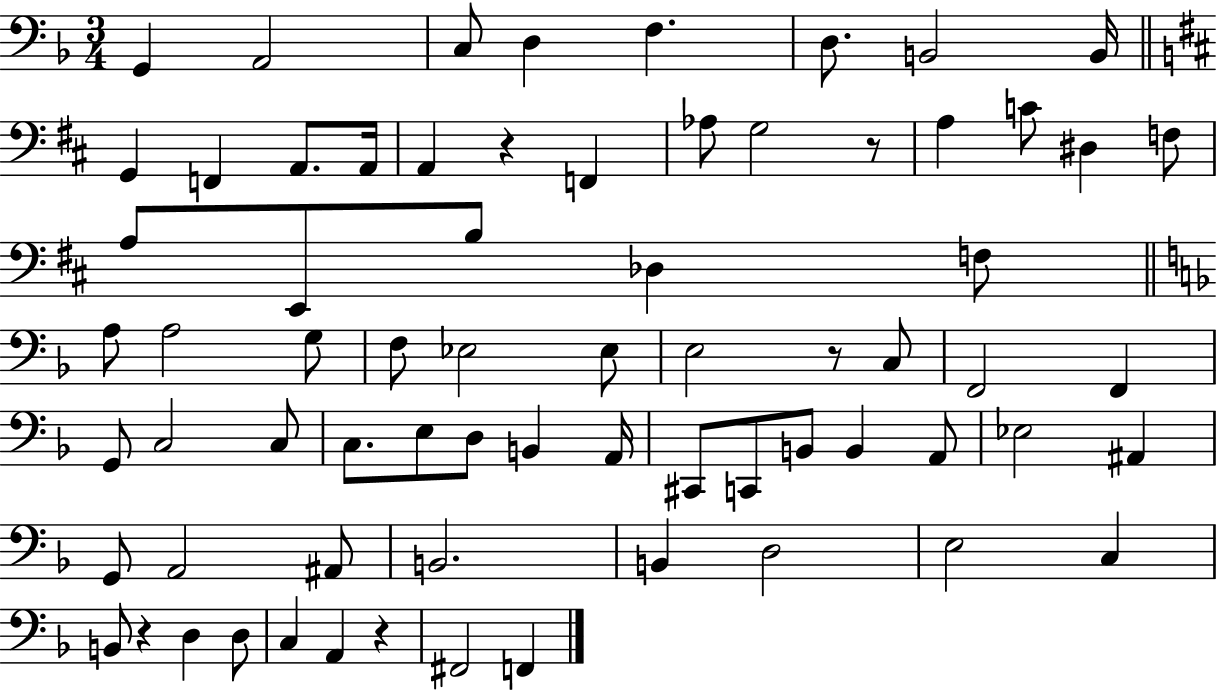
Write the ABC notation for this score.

X:1
T:
M:3/4
L:1/8
K:F clef=bass
G,,2 A,,4 | C, D,2 F,3 | D,3/2 =B,,4 =B,,/2 ||
K:D clef=bass
G,,2 =F,,2 A,,3/2 A,,/2 | A,,2 z2 =F,,2 | _A, G,4 z | A,2 =C ^D,2 =F, |
A, E,, B, _D,2 =F, ||
K:F clef=bass
A, A,4 G, | F, _E,4 _E, | E,4 z C, | F,,4 F,,2 |
G,, C,4 C, | C,3/2 E, D, =B,,2 A,,/2 | ^C,, =C,, =B,, =B,,2 A,, | _E,4 ^A,,2 |
G,, A,,4 ^A,, | =B,,6 | =B,,2 D,4 | E,4 C,2 |
=B,, z2 D,2 D, | C,2 A,,2 z2 | ^F,,4 =F,,2 |]